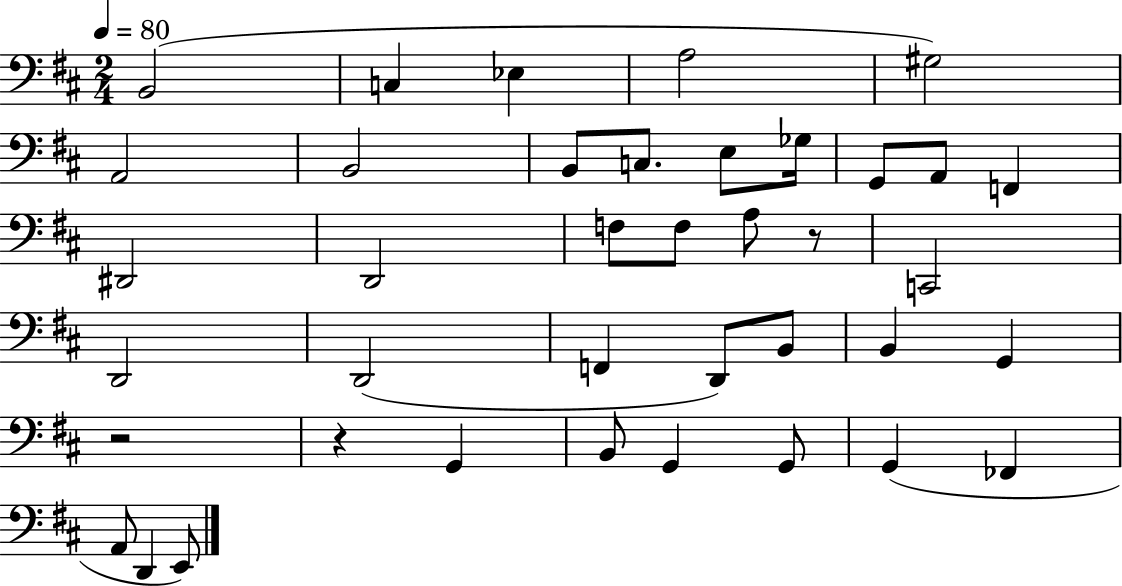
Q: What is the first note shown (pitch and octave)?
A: B2